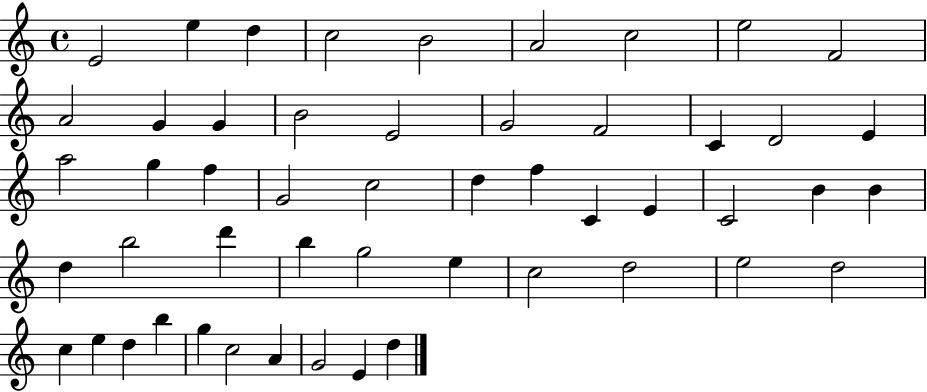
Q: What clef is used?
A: treble